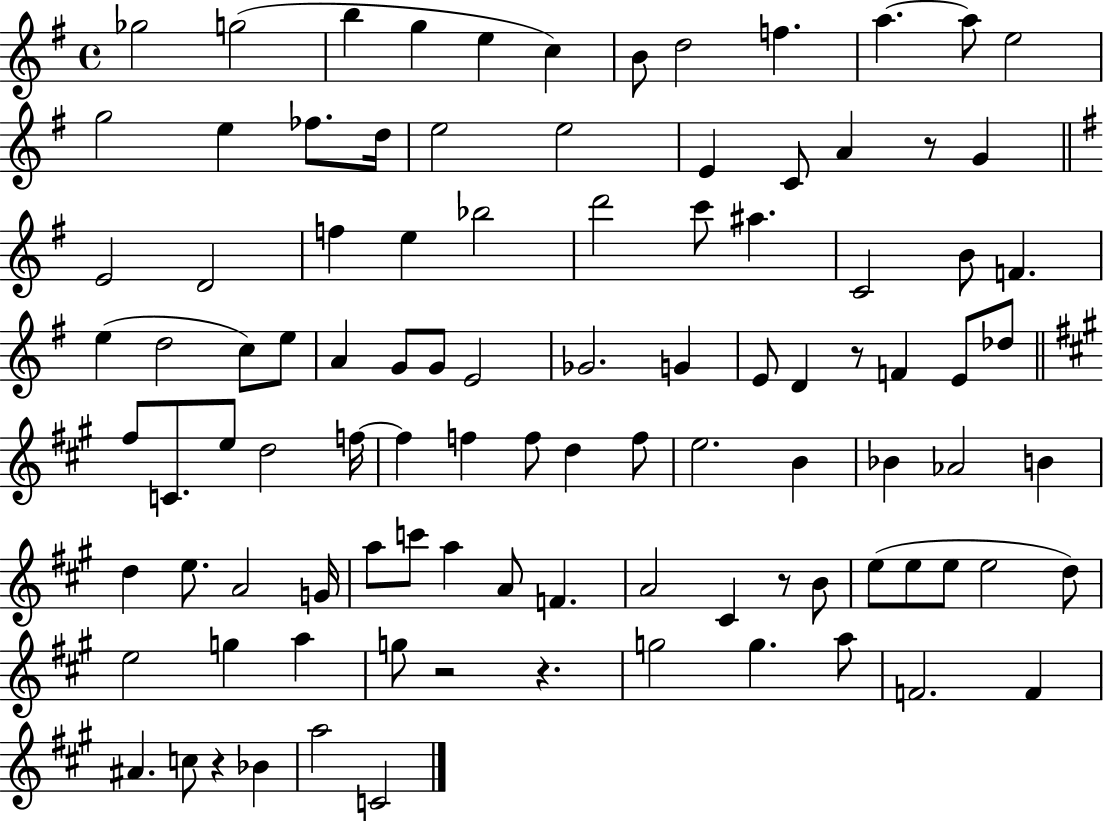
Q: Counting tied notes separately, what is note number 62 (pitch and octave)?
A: Ab4